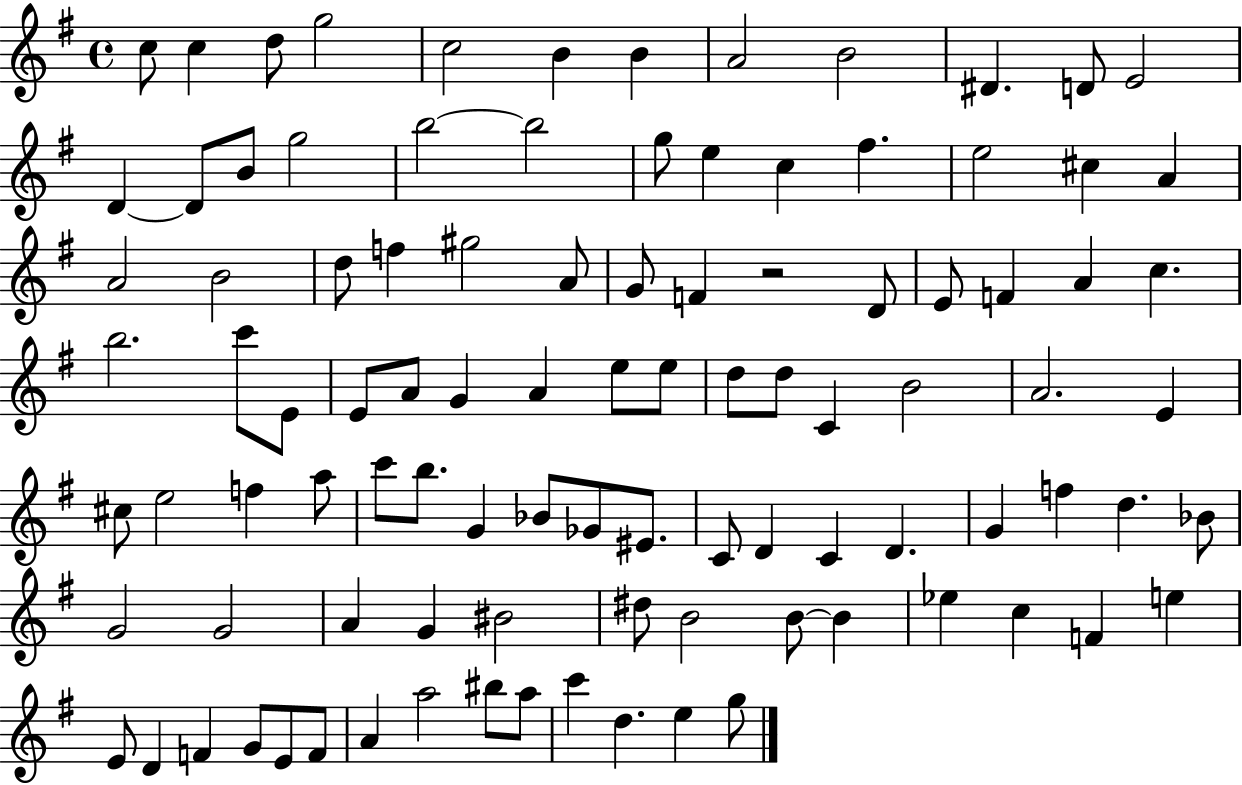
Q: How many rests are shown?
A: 1